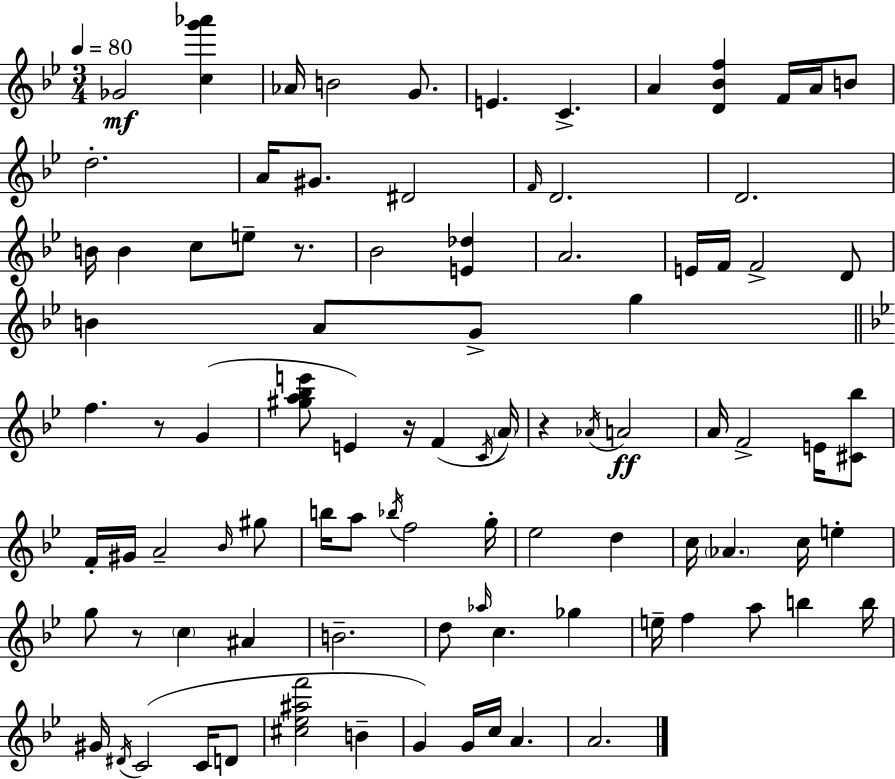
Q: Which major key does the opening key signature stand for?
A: Bb major